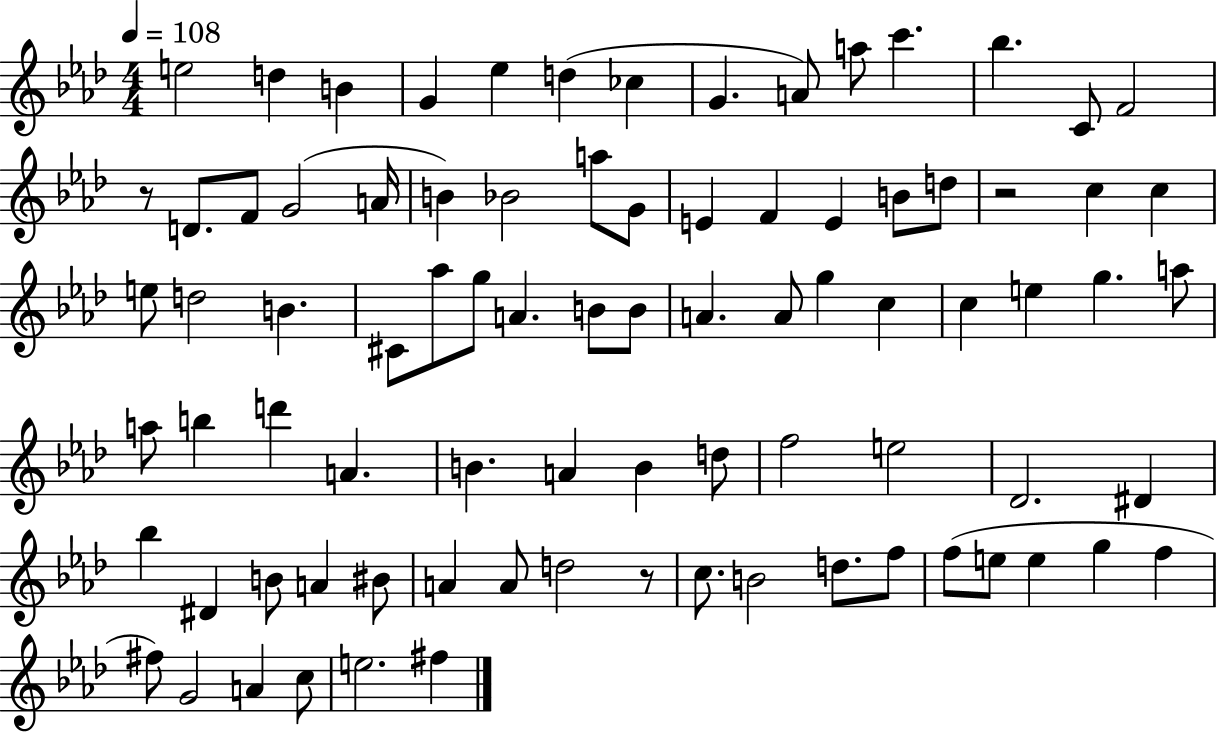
{
  \clef treble
  \numericTimeSignature
  \time 4/4
  \key aes \major
  \tempo 4 = 108
  e''2 d''4 b'4 | g'4 ees''4 d''4( ces''4 | g'4. a'8) a''8 c'''4. | bes''4. c'8 f'2 | \break r8 d'8. f'8 g'2( a'16 | b'4) bes'2 a''8 g'8 | e'4 f'4 e'4 b'8 d''8 | r2 c''4 c''4 | \break e''8 d''2 b'4. | cis'8 aes''8 g''8 a'4. b'8 b'8 | a'4. a'8 g''4 c''4 | c''4 e''4 g''4. a''8 | \break a''8 b''4 d'''4 a'4. | b'4. a'4 b'4 d''8 | f''2 e''2 | des'2. dis'4 | \break bes''4 dis'4 b'8 a'4 bis'8 | a'4 a'8 d''2 r8 | c''8. b'2 d''8. f''8 | f''8( e''8 e''4 g''4 f''4 | \break fis''8) g'2 a'4 c''8 | e''2. fis''4 | \bar "|."
}